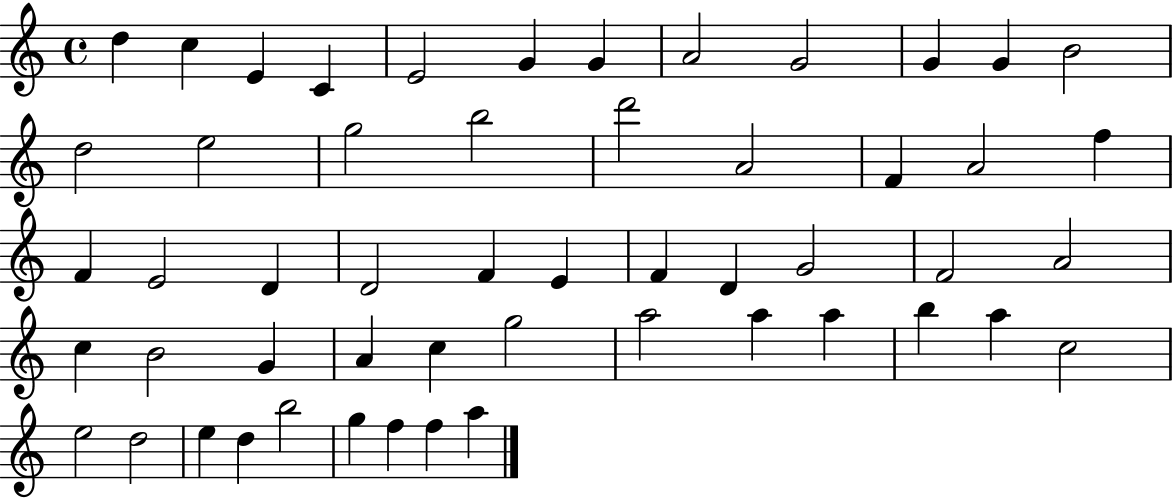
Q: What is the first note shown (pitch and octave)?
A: D5